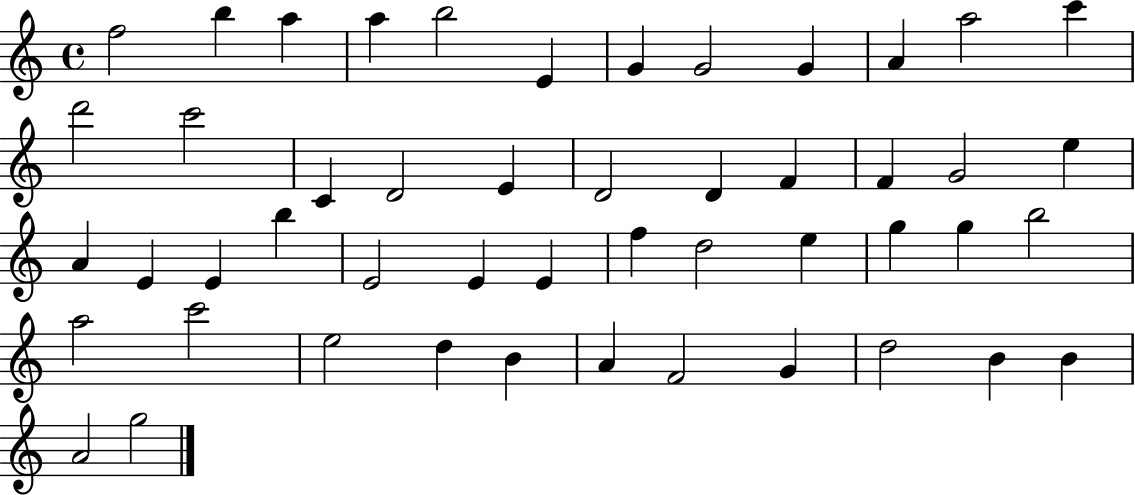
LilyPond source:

{
  \clef treble
  \time 4/4
  \defaultTimeSignature
  \key c \major
  f''2 b''4 a''4 | a''4 b''2 e'4 | g'4 g'2 g'4 | a'4 a''2 c'''4 | \break d'''2 c'''2 | c'4 d'2 e'4 | d'2 d'4 f'4 | f'4 g'2 e''4 | \break a'4 e'4 e'4 b''4 | e'2 e'4 e'4 | f''4 d''2 e''4 | g''4 g''4 b''2 | \break a''2 c'''2 | e''2 d''4 b'4 | a'4 f'2 g'4 | d''2 b'4 b'4 | \break a'2 g''2 | \bar "|."
}